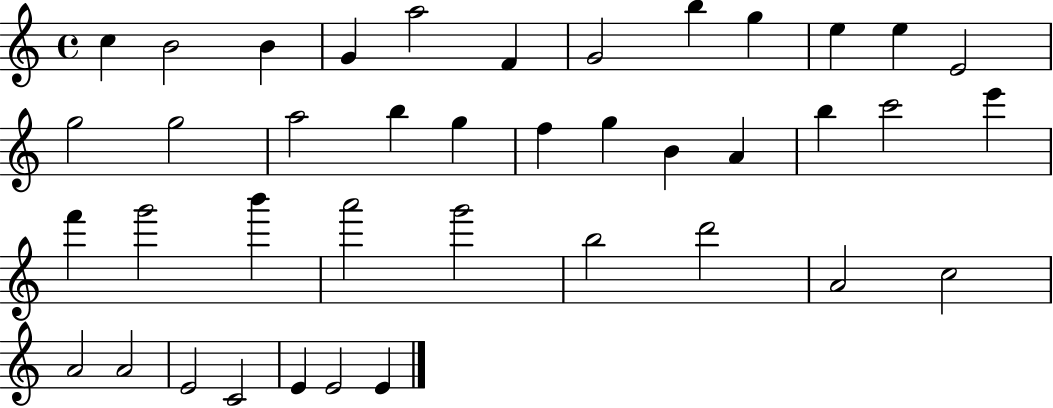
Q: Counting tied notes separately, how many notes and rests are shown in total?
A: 40